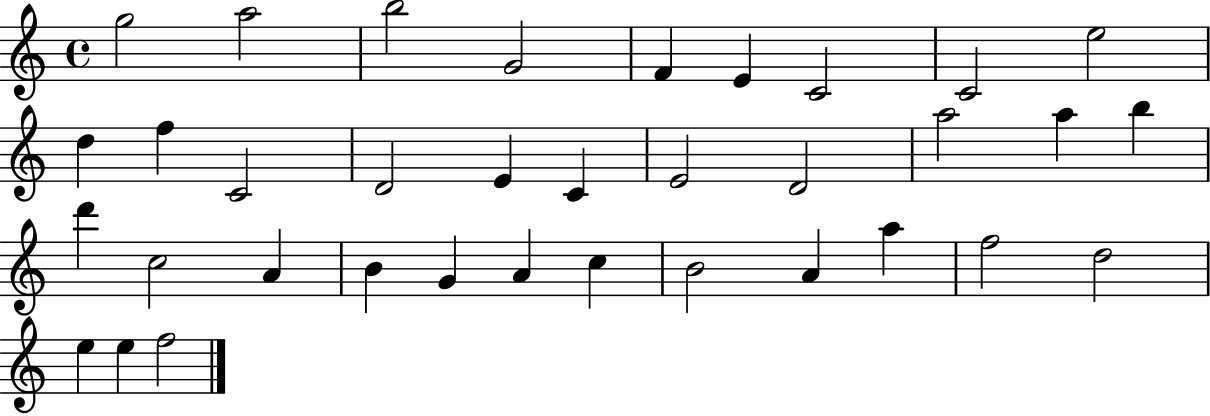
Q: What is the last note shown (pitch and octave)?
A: F5